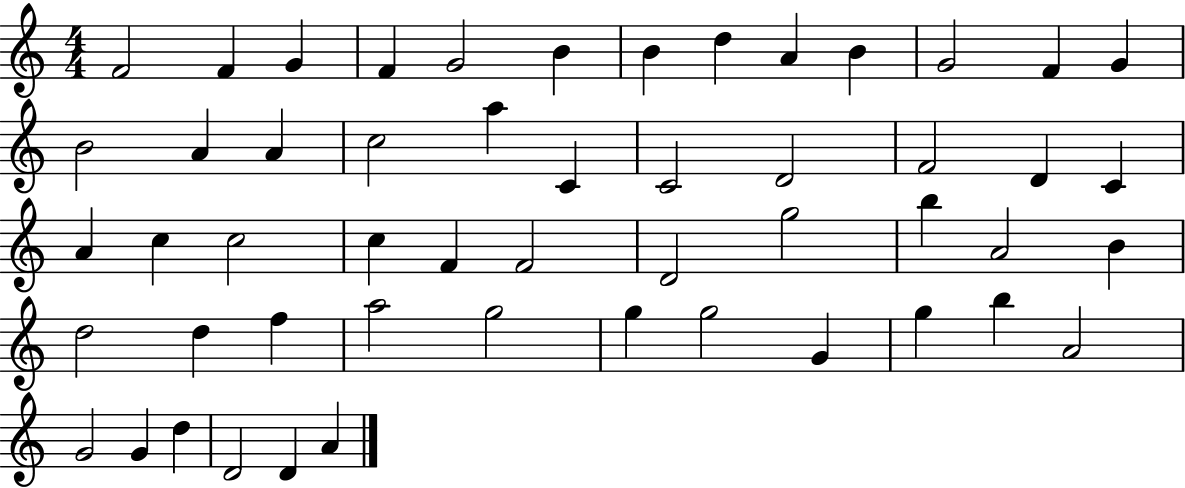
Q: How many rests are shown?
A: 0